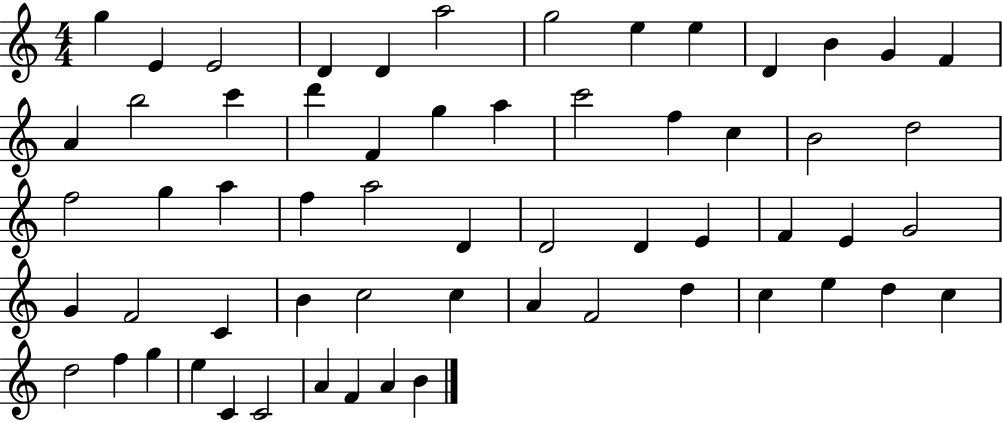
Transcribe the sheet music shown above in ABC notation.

X:1
T:
M:4/4
L:1/8
K:C
g2 E2 E4 | D2 D2 a4 | g4 e2 e2 | D2 B2 G2 F2 |
A2 b4 c'2 | d'2 F2 g2 a2 | c'4 f2 c2 | B4 d4 |
f4 g2 a2 | f2 a4 D2 | D4 D2 E2 | F2 E2 G4 |
G2 F4 C2 | B2 c4 c2 | A2 F4 d2 | c2 e2 d2 c2 |
d4 f2 g2 | e2 C2 C4 | A2 F2 A2 B2 |]